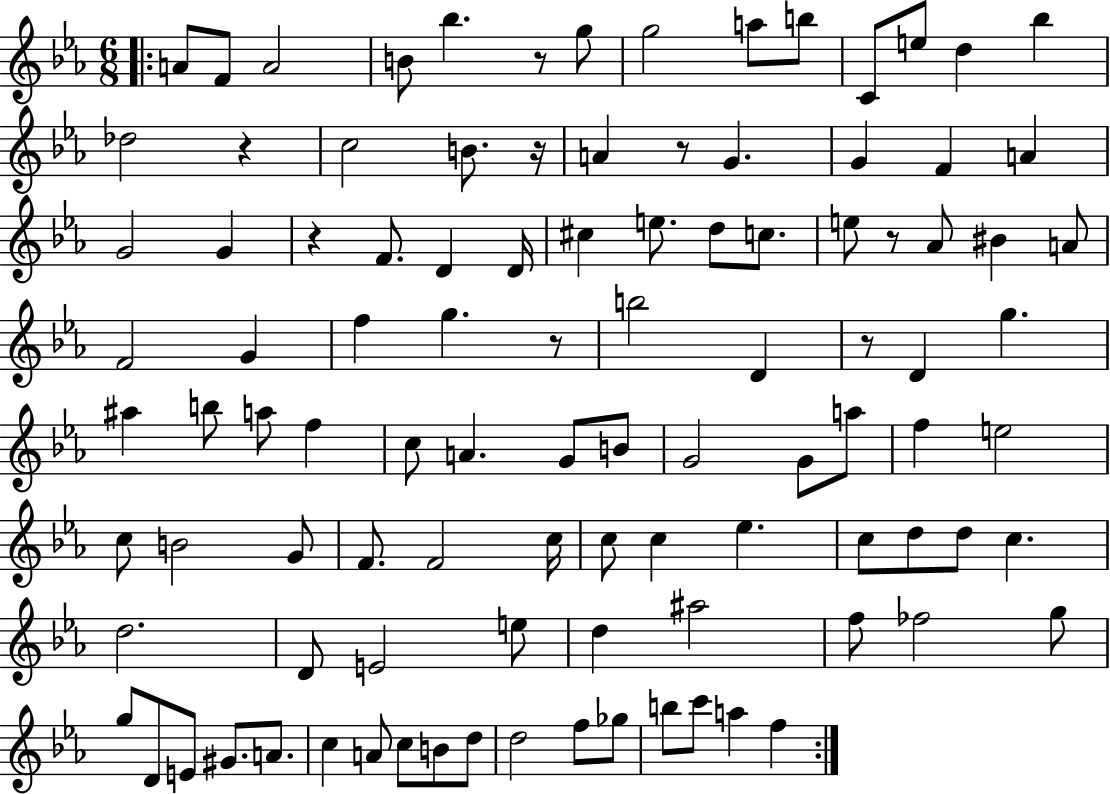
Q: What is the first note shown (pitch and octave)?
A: A4